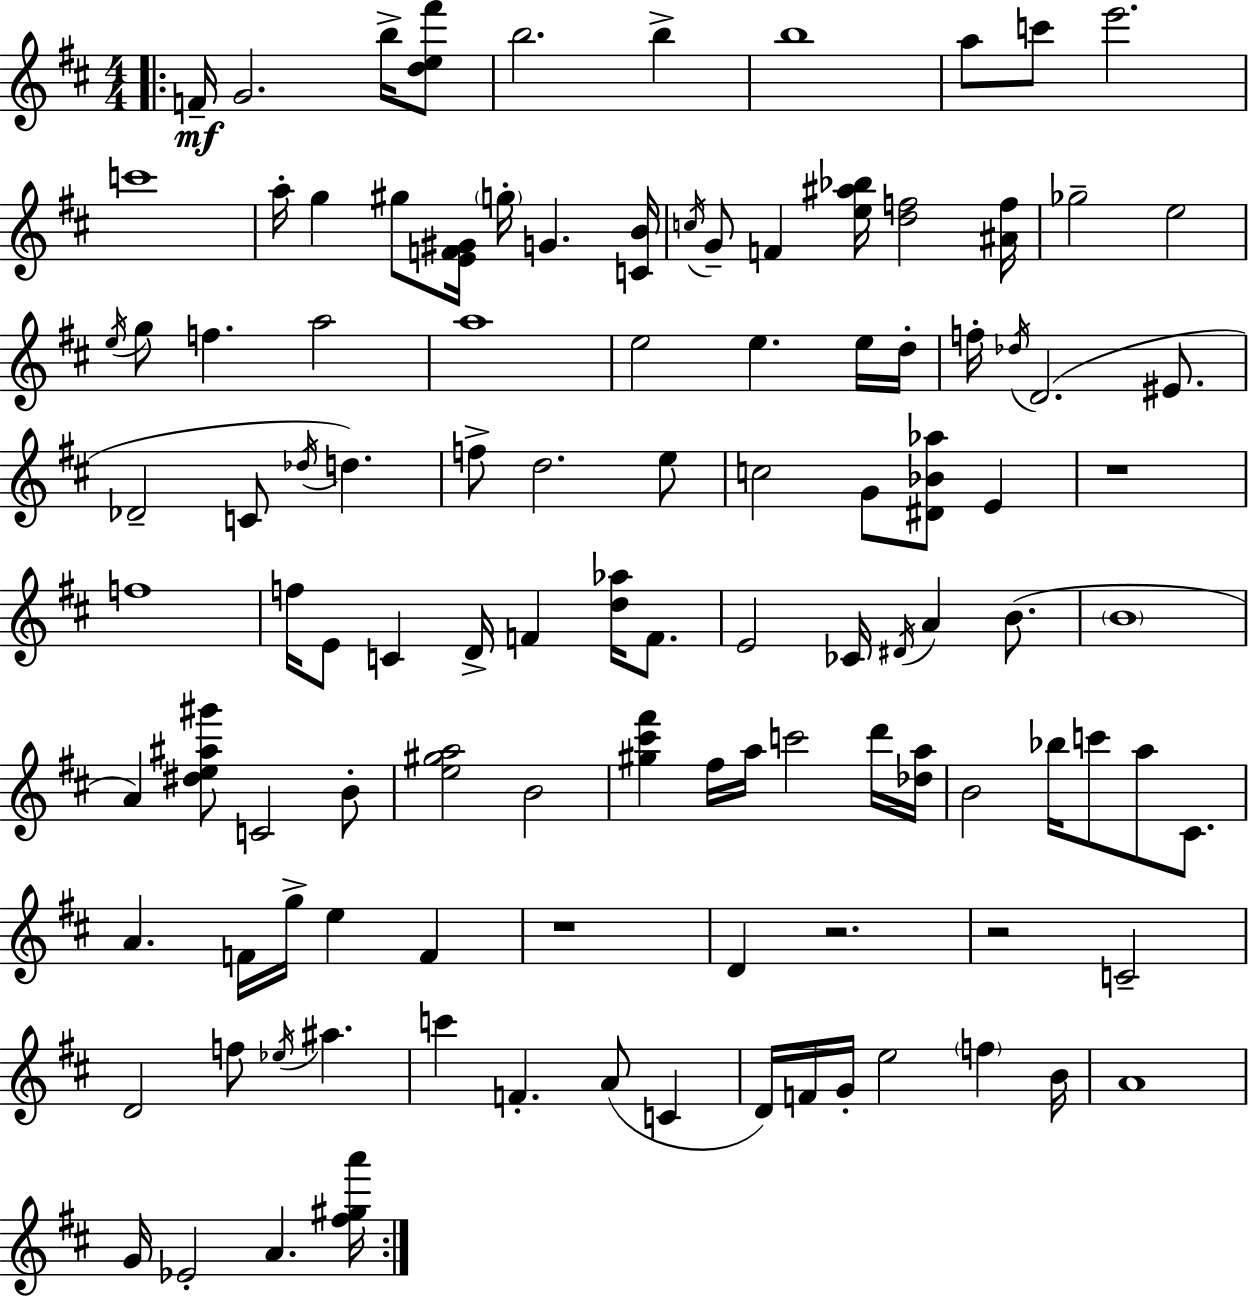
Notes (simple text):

F4/s G4/h. B5/s [D5,E5,F#6]/e B5/h. B5/q B5/w A5/e C6/e E6/h. C6/w A5/s G5/q G#5/e [E4,F4,G#4]/s G5/s G4/q. [C4,B4]/s {C5/s} G4/e F4/q [E5,A#5,Bb5]/s [D5,F5]/h [A#4,F5]/s Gb5/h E5/h {E5/s} G5/e F5/q. A5/h A5/w E5/h E5/q. E5/s D5/s F5/s {Db5/s} D4/h. E#4/e. Db4/h C4/e {Db5/s} D5/q. F5/e D5/h. E5/e C5/h G4/e [D#4,Bb4,Ab5]/e E4/q R/w F5/w F5/s E4/e C4/q D4/s F4/q [D5,Ab5]/s F4/e. E4/h Cb4/s {D#4/s} A4/q B4/e. B4/w A4/q [D#5,E5,A#5,G#6]/e C4/h B4/e [E5,G#5,A5]/h B4/h [G#5,C#6,F#6]/q F#5/s A5/s C6/h D6/s [Db5,A5]/s B4/h Bb5/s C6/e A5/e C#4/e. A4/q. F4/s G5/s E5/q F4/q R/w D4/q R/h. R/h C4/h D4/h F5/e {Eb5/s} A#5/q. C6/q F4/q. A4/e C4/q D4/s F4/s G4/s E5/h F5/q B4/s A4/w G4/s Eb4/h A4/q. [F#5,G#5,A6]/s